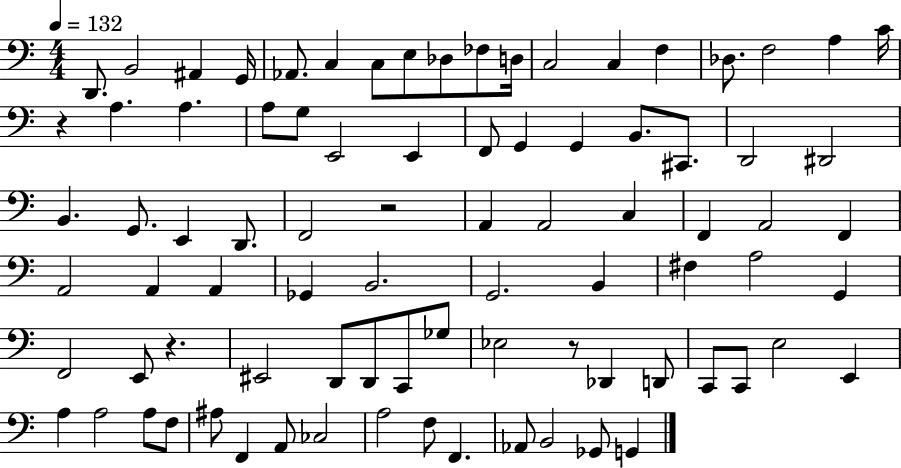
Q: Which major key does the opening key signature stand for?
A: C major